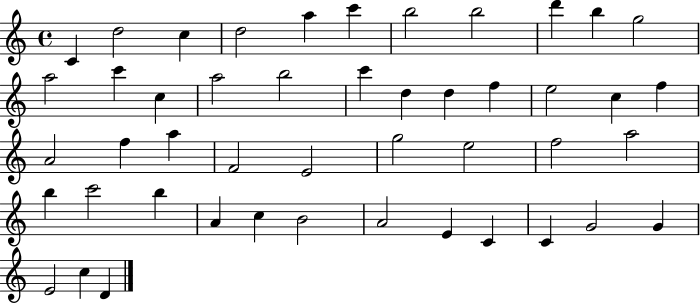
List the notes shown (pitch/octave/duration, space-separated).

C4/q D5/h C5/q D5/h A5/q C6/q B5/h B5/h D6/q B5/q G5/h A5/h C6/q C5/q A5/h B5/h C6/q D5/q D5/q F5/q E5/h C5/q F5/q A4/h F5/q A5/q F4/h E4/h G5/h E5/h F5/h A5/h B5/q C6/h B5/q A4/q C5/q B4/h A4/h E4/q C4/q C4/q G4/h G4/q E4/h C5/q D4/q